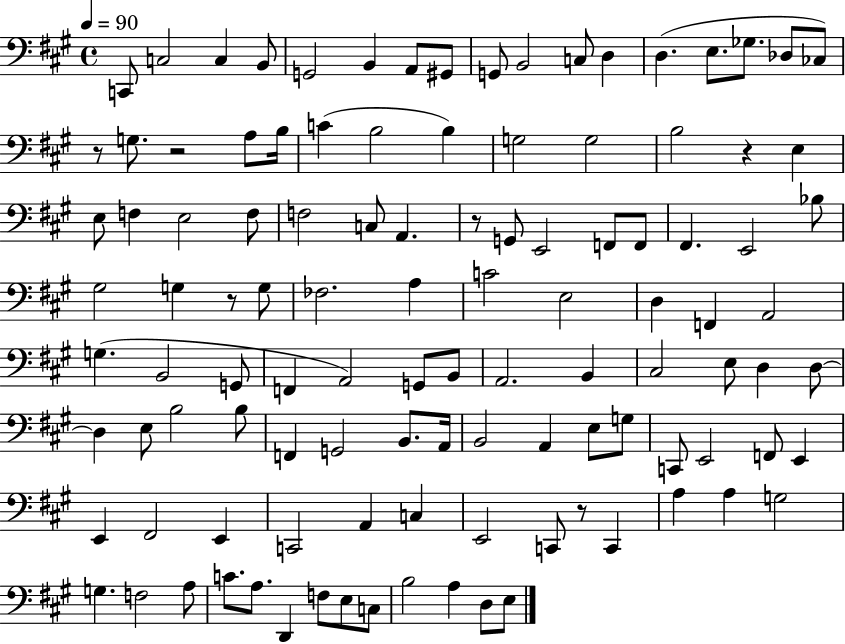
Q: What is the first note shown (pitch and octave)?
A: C2